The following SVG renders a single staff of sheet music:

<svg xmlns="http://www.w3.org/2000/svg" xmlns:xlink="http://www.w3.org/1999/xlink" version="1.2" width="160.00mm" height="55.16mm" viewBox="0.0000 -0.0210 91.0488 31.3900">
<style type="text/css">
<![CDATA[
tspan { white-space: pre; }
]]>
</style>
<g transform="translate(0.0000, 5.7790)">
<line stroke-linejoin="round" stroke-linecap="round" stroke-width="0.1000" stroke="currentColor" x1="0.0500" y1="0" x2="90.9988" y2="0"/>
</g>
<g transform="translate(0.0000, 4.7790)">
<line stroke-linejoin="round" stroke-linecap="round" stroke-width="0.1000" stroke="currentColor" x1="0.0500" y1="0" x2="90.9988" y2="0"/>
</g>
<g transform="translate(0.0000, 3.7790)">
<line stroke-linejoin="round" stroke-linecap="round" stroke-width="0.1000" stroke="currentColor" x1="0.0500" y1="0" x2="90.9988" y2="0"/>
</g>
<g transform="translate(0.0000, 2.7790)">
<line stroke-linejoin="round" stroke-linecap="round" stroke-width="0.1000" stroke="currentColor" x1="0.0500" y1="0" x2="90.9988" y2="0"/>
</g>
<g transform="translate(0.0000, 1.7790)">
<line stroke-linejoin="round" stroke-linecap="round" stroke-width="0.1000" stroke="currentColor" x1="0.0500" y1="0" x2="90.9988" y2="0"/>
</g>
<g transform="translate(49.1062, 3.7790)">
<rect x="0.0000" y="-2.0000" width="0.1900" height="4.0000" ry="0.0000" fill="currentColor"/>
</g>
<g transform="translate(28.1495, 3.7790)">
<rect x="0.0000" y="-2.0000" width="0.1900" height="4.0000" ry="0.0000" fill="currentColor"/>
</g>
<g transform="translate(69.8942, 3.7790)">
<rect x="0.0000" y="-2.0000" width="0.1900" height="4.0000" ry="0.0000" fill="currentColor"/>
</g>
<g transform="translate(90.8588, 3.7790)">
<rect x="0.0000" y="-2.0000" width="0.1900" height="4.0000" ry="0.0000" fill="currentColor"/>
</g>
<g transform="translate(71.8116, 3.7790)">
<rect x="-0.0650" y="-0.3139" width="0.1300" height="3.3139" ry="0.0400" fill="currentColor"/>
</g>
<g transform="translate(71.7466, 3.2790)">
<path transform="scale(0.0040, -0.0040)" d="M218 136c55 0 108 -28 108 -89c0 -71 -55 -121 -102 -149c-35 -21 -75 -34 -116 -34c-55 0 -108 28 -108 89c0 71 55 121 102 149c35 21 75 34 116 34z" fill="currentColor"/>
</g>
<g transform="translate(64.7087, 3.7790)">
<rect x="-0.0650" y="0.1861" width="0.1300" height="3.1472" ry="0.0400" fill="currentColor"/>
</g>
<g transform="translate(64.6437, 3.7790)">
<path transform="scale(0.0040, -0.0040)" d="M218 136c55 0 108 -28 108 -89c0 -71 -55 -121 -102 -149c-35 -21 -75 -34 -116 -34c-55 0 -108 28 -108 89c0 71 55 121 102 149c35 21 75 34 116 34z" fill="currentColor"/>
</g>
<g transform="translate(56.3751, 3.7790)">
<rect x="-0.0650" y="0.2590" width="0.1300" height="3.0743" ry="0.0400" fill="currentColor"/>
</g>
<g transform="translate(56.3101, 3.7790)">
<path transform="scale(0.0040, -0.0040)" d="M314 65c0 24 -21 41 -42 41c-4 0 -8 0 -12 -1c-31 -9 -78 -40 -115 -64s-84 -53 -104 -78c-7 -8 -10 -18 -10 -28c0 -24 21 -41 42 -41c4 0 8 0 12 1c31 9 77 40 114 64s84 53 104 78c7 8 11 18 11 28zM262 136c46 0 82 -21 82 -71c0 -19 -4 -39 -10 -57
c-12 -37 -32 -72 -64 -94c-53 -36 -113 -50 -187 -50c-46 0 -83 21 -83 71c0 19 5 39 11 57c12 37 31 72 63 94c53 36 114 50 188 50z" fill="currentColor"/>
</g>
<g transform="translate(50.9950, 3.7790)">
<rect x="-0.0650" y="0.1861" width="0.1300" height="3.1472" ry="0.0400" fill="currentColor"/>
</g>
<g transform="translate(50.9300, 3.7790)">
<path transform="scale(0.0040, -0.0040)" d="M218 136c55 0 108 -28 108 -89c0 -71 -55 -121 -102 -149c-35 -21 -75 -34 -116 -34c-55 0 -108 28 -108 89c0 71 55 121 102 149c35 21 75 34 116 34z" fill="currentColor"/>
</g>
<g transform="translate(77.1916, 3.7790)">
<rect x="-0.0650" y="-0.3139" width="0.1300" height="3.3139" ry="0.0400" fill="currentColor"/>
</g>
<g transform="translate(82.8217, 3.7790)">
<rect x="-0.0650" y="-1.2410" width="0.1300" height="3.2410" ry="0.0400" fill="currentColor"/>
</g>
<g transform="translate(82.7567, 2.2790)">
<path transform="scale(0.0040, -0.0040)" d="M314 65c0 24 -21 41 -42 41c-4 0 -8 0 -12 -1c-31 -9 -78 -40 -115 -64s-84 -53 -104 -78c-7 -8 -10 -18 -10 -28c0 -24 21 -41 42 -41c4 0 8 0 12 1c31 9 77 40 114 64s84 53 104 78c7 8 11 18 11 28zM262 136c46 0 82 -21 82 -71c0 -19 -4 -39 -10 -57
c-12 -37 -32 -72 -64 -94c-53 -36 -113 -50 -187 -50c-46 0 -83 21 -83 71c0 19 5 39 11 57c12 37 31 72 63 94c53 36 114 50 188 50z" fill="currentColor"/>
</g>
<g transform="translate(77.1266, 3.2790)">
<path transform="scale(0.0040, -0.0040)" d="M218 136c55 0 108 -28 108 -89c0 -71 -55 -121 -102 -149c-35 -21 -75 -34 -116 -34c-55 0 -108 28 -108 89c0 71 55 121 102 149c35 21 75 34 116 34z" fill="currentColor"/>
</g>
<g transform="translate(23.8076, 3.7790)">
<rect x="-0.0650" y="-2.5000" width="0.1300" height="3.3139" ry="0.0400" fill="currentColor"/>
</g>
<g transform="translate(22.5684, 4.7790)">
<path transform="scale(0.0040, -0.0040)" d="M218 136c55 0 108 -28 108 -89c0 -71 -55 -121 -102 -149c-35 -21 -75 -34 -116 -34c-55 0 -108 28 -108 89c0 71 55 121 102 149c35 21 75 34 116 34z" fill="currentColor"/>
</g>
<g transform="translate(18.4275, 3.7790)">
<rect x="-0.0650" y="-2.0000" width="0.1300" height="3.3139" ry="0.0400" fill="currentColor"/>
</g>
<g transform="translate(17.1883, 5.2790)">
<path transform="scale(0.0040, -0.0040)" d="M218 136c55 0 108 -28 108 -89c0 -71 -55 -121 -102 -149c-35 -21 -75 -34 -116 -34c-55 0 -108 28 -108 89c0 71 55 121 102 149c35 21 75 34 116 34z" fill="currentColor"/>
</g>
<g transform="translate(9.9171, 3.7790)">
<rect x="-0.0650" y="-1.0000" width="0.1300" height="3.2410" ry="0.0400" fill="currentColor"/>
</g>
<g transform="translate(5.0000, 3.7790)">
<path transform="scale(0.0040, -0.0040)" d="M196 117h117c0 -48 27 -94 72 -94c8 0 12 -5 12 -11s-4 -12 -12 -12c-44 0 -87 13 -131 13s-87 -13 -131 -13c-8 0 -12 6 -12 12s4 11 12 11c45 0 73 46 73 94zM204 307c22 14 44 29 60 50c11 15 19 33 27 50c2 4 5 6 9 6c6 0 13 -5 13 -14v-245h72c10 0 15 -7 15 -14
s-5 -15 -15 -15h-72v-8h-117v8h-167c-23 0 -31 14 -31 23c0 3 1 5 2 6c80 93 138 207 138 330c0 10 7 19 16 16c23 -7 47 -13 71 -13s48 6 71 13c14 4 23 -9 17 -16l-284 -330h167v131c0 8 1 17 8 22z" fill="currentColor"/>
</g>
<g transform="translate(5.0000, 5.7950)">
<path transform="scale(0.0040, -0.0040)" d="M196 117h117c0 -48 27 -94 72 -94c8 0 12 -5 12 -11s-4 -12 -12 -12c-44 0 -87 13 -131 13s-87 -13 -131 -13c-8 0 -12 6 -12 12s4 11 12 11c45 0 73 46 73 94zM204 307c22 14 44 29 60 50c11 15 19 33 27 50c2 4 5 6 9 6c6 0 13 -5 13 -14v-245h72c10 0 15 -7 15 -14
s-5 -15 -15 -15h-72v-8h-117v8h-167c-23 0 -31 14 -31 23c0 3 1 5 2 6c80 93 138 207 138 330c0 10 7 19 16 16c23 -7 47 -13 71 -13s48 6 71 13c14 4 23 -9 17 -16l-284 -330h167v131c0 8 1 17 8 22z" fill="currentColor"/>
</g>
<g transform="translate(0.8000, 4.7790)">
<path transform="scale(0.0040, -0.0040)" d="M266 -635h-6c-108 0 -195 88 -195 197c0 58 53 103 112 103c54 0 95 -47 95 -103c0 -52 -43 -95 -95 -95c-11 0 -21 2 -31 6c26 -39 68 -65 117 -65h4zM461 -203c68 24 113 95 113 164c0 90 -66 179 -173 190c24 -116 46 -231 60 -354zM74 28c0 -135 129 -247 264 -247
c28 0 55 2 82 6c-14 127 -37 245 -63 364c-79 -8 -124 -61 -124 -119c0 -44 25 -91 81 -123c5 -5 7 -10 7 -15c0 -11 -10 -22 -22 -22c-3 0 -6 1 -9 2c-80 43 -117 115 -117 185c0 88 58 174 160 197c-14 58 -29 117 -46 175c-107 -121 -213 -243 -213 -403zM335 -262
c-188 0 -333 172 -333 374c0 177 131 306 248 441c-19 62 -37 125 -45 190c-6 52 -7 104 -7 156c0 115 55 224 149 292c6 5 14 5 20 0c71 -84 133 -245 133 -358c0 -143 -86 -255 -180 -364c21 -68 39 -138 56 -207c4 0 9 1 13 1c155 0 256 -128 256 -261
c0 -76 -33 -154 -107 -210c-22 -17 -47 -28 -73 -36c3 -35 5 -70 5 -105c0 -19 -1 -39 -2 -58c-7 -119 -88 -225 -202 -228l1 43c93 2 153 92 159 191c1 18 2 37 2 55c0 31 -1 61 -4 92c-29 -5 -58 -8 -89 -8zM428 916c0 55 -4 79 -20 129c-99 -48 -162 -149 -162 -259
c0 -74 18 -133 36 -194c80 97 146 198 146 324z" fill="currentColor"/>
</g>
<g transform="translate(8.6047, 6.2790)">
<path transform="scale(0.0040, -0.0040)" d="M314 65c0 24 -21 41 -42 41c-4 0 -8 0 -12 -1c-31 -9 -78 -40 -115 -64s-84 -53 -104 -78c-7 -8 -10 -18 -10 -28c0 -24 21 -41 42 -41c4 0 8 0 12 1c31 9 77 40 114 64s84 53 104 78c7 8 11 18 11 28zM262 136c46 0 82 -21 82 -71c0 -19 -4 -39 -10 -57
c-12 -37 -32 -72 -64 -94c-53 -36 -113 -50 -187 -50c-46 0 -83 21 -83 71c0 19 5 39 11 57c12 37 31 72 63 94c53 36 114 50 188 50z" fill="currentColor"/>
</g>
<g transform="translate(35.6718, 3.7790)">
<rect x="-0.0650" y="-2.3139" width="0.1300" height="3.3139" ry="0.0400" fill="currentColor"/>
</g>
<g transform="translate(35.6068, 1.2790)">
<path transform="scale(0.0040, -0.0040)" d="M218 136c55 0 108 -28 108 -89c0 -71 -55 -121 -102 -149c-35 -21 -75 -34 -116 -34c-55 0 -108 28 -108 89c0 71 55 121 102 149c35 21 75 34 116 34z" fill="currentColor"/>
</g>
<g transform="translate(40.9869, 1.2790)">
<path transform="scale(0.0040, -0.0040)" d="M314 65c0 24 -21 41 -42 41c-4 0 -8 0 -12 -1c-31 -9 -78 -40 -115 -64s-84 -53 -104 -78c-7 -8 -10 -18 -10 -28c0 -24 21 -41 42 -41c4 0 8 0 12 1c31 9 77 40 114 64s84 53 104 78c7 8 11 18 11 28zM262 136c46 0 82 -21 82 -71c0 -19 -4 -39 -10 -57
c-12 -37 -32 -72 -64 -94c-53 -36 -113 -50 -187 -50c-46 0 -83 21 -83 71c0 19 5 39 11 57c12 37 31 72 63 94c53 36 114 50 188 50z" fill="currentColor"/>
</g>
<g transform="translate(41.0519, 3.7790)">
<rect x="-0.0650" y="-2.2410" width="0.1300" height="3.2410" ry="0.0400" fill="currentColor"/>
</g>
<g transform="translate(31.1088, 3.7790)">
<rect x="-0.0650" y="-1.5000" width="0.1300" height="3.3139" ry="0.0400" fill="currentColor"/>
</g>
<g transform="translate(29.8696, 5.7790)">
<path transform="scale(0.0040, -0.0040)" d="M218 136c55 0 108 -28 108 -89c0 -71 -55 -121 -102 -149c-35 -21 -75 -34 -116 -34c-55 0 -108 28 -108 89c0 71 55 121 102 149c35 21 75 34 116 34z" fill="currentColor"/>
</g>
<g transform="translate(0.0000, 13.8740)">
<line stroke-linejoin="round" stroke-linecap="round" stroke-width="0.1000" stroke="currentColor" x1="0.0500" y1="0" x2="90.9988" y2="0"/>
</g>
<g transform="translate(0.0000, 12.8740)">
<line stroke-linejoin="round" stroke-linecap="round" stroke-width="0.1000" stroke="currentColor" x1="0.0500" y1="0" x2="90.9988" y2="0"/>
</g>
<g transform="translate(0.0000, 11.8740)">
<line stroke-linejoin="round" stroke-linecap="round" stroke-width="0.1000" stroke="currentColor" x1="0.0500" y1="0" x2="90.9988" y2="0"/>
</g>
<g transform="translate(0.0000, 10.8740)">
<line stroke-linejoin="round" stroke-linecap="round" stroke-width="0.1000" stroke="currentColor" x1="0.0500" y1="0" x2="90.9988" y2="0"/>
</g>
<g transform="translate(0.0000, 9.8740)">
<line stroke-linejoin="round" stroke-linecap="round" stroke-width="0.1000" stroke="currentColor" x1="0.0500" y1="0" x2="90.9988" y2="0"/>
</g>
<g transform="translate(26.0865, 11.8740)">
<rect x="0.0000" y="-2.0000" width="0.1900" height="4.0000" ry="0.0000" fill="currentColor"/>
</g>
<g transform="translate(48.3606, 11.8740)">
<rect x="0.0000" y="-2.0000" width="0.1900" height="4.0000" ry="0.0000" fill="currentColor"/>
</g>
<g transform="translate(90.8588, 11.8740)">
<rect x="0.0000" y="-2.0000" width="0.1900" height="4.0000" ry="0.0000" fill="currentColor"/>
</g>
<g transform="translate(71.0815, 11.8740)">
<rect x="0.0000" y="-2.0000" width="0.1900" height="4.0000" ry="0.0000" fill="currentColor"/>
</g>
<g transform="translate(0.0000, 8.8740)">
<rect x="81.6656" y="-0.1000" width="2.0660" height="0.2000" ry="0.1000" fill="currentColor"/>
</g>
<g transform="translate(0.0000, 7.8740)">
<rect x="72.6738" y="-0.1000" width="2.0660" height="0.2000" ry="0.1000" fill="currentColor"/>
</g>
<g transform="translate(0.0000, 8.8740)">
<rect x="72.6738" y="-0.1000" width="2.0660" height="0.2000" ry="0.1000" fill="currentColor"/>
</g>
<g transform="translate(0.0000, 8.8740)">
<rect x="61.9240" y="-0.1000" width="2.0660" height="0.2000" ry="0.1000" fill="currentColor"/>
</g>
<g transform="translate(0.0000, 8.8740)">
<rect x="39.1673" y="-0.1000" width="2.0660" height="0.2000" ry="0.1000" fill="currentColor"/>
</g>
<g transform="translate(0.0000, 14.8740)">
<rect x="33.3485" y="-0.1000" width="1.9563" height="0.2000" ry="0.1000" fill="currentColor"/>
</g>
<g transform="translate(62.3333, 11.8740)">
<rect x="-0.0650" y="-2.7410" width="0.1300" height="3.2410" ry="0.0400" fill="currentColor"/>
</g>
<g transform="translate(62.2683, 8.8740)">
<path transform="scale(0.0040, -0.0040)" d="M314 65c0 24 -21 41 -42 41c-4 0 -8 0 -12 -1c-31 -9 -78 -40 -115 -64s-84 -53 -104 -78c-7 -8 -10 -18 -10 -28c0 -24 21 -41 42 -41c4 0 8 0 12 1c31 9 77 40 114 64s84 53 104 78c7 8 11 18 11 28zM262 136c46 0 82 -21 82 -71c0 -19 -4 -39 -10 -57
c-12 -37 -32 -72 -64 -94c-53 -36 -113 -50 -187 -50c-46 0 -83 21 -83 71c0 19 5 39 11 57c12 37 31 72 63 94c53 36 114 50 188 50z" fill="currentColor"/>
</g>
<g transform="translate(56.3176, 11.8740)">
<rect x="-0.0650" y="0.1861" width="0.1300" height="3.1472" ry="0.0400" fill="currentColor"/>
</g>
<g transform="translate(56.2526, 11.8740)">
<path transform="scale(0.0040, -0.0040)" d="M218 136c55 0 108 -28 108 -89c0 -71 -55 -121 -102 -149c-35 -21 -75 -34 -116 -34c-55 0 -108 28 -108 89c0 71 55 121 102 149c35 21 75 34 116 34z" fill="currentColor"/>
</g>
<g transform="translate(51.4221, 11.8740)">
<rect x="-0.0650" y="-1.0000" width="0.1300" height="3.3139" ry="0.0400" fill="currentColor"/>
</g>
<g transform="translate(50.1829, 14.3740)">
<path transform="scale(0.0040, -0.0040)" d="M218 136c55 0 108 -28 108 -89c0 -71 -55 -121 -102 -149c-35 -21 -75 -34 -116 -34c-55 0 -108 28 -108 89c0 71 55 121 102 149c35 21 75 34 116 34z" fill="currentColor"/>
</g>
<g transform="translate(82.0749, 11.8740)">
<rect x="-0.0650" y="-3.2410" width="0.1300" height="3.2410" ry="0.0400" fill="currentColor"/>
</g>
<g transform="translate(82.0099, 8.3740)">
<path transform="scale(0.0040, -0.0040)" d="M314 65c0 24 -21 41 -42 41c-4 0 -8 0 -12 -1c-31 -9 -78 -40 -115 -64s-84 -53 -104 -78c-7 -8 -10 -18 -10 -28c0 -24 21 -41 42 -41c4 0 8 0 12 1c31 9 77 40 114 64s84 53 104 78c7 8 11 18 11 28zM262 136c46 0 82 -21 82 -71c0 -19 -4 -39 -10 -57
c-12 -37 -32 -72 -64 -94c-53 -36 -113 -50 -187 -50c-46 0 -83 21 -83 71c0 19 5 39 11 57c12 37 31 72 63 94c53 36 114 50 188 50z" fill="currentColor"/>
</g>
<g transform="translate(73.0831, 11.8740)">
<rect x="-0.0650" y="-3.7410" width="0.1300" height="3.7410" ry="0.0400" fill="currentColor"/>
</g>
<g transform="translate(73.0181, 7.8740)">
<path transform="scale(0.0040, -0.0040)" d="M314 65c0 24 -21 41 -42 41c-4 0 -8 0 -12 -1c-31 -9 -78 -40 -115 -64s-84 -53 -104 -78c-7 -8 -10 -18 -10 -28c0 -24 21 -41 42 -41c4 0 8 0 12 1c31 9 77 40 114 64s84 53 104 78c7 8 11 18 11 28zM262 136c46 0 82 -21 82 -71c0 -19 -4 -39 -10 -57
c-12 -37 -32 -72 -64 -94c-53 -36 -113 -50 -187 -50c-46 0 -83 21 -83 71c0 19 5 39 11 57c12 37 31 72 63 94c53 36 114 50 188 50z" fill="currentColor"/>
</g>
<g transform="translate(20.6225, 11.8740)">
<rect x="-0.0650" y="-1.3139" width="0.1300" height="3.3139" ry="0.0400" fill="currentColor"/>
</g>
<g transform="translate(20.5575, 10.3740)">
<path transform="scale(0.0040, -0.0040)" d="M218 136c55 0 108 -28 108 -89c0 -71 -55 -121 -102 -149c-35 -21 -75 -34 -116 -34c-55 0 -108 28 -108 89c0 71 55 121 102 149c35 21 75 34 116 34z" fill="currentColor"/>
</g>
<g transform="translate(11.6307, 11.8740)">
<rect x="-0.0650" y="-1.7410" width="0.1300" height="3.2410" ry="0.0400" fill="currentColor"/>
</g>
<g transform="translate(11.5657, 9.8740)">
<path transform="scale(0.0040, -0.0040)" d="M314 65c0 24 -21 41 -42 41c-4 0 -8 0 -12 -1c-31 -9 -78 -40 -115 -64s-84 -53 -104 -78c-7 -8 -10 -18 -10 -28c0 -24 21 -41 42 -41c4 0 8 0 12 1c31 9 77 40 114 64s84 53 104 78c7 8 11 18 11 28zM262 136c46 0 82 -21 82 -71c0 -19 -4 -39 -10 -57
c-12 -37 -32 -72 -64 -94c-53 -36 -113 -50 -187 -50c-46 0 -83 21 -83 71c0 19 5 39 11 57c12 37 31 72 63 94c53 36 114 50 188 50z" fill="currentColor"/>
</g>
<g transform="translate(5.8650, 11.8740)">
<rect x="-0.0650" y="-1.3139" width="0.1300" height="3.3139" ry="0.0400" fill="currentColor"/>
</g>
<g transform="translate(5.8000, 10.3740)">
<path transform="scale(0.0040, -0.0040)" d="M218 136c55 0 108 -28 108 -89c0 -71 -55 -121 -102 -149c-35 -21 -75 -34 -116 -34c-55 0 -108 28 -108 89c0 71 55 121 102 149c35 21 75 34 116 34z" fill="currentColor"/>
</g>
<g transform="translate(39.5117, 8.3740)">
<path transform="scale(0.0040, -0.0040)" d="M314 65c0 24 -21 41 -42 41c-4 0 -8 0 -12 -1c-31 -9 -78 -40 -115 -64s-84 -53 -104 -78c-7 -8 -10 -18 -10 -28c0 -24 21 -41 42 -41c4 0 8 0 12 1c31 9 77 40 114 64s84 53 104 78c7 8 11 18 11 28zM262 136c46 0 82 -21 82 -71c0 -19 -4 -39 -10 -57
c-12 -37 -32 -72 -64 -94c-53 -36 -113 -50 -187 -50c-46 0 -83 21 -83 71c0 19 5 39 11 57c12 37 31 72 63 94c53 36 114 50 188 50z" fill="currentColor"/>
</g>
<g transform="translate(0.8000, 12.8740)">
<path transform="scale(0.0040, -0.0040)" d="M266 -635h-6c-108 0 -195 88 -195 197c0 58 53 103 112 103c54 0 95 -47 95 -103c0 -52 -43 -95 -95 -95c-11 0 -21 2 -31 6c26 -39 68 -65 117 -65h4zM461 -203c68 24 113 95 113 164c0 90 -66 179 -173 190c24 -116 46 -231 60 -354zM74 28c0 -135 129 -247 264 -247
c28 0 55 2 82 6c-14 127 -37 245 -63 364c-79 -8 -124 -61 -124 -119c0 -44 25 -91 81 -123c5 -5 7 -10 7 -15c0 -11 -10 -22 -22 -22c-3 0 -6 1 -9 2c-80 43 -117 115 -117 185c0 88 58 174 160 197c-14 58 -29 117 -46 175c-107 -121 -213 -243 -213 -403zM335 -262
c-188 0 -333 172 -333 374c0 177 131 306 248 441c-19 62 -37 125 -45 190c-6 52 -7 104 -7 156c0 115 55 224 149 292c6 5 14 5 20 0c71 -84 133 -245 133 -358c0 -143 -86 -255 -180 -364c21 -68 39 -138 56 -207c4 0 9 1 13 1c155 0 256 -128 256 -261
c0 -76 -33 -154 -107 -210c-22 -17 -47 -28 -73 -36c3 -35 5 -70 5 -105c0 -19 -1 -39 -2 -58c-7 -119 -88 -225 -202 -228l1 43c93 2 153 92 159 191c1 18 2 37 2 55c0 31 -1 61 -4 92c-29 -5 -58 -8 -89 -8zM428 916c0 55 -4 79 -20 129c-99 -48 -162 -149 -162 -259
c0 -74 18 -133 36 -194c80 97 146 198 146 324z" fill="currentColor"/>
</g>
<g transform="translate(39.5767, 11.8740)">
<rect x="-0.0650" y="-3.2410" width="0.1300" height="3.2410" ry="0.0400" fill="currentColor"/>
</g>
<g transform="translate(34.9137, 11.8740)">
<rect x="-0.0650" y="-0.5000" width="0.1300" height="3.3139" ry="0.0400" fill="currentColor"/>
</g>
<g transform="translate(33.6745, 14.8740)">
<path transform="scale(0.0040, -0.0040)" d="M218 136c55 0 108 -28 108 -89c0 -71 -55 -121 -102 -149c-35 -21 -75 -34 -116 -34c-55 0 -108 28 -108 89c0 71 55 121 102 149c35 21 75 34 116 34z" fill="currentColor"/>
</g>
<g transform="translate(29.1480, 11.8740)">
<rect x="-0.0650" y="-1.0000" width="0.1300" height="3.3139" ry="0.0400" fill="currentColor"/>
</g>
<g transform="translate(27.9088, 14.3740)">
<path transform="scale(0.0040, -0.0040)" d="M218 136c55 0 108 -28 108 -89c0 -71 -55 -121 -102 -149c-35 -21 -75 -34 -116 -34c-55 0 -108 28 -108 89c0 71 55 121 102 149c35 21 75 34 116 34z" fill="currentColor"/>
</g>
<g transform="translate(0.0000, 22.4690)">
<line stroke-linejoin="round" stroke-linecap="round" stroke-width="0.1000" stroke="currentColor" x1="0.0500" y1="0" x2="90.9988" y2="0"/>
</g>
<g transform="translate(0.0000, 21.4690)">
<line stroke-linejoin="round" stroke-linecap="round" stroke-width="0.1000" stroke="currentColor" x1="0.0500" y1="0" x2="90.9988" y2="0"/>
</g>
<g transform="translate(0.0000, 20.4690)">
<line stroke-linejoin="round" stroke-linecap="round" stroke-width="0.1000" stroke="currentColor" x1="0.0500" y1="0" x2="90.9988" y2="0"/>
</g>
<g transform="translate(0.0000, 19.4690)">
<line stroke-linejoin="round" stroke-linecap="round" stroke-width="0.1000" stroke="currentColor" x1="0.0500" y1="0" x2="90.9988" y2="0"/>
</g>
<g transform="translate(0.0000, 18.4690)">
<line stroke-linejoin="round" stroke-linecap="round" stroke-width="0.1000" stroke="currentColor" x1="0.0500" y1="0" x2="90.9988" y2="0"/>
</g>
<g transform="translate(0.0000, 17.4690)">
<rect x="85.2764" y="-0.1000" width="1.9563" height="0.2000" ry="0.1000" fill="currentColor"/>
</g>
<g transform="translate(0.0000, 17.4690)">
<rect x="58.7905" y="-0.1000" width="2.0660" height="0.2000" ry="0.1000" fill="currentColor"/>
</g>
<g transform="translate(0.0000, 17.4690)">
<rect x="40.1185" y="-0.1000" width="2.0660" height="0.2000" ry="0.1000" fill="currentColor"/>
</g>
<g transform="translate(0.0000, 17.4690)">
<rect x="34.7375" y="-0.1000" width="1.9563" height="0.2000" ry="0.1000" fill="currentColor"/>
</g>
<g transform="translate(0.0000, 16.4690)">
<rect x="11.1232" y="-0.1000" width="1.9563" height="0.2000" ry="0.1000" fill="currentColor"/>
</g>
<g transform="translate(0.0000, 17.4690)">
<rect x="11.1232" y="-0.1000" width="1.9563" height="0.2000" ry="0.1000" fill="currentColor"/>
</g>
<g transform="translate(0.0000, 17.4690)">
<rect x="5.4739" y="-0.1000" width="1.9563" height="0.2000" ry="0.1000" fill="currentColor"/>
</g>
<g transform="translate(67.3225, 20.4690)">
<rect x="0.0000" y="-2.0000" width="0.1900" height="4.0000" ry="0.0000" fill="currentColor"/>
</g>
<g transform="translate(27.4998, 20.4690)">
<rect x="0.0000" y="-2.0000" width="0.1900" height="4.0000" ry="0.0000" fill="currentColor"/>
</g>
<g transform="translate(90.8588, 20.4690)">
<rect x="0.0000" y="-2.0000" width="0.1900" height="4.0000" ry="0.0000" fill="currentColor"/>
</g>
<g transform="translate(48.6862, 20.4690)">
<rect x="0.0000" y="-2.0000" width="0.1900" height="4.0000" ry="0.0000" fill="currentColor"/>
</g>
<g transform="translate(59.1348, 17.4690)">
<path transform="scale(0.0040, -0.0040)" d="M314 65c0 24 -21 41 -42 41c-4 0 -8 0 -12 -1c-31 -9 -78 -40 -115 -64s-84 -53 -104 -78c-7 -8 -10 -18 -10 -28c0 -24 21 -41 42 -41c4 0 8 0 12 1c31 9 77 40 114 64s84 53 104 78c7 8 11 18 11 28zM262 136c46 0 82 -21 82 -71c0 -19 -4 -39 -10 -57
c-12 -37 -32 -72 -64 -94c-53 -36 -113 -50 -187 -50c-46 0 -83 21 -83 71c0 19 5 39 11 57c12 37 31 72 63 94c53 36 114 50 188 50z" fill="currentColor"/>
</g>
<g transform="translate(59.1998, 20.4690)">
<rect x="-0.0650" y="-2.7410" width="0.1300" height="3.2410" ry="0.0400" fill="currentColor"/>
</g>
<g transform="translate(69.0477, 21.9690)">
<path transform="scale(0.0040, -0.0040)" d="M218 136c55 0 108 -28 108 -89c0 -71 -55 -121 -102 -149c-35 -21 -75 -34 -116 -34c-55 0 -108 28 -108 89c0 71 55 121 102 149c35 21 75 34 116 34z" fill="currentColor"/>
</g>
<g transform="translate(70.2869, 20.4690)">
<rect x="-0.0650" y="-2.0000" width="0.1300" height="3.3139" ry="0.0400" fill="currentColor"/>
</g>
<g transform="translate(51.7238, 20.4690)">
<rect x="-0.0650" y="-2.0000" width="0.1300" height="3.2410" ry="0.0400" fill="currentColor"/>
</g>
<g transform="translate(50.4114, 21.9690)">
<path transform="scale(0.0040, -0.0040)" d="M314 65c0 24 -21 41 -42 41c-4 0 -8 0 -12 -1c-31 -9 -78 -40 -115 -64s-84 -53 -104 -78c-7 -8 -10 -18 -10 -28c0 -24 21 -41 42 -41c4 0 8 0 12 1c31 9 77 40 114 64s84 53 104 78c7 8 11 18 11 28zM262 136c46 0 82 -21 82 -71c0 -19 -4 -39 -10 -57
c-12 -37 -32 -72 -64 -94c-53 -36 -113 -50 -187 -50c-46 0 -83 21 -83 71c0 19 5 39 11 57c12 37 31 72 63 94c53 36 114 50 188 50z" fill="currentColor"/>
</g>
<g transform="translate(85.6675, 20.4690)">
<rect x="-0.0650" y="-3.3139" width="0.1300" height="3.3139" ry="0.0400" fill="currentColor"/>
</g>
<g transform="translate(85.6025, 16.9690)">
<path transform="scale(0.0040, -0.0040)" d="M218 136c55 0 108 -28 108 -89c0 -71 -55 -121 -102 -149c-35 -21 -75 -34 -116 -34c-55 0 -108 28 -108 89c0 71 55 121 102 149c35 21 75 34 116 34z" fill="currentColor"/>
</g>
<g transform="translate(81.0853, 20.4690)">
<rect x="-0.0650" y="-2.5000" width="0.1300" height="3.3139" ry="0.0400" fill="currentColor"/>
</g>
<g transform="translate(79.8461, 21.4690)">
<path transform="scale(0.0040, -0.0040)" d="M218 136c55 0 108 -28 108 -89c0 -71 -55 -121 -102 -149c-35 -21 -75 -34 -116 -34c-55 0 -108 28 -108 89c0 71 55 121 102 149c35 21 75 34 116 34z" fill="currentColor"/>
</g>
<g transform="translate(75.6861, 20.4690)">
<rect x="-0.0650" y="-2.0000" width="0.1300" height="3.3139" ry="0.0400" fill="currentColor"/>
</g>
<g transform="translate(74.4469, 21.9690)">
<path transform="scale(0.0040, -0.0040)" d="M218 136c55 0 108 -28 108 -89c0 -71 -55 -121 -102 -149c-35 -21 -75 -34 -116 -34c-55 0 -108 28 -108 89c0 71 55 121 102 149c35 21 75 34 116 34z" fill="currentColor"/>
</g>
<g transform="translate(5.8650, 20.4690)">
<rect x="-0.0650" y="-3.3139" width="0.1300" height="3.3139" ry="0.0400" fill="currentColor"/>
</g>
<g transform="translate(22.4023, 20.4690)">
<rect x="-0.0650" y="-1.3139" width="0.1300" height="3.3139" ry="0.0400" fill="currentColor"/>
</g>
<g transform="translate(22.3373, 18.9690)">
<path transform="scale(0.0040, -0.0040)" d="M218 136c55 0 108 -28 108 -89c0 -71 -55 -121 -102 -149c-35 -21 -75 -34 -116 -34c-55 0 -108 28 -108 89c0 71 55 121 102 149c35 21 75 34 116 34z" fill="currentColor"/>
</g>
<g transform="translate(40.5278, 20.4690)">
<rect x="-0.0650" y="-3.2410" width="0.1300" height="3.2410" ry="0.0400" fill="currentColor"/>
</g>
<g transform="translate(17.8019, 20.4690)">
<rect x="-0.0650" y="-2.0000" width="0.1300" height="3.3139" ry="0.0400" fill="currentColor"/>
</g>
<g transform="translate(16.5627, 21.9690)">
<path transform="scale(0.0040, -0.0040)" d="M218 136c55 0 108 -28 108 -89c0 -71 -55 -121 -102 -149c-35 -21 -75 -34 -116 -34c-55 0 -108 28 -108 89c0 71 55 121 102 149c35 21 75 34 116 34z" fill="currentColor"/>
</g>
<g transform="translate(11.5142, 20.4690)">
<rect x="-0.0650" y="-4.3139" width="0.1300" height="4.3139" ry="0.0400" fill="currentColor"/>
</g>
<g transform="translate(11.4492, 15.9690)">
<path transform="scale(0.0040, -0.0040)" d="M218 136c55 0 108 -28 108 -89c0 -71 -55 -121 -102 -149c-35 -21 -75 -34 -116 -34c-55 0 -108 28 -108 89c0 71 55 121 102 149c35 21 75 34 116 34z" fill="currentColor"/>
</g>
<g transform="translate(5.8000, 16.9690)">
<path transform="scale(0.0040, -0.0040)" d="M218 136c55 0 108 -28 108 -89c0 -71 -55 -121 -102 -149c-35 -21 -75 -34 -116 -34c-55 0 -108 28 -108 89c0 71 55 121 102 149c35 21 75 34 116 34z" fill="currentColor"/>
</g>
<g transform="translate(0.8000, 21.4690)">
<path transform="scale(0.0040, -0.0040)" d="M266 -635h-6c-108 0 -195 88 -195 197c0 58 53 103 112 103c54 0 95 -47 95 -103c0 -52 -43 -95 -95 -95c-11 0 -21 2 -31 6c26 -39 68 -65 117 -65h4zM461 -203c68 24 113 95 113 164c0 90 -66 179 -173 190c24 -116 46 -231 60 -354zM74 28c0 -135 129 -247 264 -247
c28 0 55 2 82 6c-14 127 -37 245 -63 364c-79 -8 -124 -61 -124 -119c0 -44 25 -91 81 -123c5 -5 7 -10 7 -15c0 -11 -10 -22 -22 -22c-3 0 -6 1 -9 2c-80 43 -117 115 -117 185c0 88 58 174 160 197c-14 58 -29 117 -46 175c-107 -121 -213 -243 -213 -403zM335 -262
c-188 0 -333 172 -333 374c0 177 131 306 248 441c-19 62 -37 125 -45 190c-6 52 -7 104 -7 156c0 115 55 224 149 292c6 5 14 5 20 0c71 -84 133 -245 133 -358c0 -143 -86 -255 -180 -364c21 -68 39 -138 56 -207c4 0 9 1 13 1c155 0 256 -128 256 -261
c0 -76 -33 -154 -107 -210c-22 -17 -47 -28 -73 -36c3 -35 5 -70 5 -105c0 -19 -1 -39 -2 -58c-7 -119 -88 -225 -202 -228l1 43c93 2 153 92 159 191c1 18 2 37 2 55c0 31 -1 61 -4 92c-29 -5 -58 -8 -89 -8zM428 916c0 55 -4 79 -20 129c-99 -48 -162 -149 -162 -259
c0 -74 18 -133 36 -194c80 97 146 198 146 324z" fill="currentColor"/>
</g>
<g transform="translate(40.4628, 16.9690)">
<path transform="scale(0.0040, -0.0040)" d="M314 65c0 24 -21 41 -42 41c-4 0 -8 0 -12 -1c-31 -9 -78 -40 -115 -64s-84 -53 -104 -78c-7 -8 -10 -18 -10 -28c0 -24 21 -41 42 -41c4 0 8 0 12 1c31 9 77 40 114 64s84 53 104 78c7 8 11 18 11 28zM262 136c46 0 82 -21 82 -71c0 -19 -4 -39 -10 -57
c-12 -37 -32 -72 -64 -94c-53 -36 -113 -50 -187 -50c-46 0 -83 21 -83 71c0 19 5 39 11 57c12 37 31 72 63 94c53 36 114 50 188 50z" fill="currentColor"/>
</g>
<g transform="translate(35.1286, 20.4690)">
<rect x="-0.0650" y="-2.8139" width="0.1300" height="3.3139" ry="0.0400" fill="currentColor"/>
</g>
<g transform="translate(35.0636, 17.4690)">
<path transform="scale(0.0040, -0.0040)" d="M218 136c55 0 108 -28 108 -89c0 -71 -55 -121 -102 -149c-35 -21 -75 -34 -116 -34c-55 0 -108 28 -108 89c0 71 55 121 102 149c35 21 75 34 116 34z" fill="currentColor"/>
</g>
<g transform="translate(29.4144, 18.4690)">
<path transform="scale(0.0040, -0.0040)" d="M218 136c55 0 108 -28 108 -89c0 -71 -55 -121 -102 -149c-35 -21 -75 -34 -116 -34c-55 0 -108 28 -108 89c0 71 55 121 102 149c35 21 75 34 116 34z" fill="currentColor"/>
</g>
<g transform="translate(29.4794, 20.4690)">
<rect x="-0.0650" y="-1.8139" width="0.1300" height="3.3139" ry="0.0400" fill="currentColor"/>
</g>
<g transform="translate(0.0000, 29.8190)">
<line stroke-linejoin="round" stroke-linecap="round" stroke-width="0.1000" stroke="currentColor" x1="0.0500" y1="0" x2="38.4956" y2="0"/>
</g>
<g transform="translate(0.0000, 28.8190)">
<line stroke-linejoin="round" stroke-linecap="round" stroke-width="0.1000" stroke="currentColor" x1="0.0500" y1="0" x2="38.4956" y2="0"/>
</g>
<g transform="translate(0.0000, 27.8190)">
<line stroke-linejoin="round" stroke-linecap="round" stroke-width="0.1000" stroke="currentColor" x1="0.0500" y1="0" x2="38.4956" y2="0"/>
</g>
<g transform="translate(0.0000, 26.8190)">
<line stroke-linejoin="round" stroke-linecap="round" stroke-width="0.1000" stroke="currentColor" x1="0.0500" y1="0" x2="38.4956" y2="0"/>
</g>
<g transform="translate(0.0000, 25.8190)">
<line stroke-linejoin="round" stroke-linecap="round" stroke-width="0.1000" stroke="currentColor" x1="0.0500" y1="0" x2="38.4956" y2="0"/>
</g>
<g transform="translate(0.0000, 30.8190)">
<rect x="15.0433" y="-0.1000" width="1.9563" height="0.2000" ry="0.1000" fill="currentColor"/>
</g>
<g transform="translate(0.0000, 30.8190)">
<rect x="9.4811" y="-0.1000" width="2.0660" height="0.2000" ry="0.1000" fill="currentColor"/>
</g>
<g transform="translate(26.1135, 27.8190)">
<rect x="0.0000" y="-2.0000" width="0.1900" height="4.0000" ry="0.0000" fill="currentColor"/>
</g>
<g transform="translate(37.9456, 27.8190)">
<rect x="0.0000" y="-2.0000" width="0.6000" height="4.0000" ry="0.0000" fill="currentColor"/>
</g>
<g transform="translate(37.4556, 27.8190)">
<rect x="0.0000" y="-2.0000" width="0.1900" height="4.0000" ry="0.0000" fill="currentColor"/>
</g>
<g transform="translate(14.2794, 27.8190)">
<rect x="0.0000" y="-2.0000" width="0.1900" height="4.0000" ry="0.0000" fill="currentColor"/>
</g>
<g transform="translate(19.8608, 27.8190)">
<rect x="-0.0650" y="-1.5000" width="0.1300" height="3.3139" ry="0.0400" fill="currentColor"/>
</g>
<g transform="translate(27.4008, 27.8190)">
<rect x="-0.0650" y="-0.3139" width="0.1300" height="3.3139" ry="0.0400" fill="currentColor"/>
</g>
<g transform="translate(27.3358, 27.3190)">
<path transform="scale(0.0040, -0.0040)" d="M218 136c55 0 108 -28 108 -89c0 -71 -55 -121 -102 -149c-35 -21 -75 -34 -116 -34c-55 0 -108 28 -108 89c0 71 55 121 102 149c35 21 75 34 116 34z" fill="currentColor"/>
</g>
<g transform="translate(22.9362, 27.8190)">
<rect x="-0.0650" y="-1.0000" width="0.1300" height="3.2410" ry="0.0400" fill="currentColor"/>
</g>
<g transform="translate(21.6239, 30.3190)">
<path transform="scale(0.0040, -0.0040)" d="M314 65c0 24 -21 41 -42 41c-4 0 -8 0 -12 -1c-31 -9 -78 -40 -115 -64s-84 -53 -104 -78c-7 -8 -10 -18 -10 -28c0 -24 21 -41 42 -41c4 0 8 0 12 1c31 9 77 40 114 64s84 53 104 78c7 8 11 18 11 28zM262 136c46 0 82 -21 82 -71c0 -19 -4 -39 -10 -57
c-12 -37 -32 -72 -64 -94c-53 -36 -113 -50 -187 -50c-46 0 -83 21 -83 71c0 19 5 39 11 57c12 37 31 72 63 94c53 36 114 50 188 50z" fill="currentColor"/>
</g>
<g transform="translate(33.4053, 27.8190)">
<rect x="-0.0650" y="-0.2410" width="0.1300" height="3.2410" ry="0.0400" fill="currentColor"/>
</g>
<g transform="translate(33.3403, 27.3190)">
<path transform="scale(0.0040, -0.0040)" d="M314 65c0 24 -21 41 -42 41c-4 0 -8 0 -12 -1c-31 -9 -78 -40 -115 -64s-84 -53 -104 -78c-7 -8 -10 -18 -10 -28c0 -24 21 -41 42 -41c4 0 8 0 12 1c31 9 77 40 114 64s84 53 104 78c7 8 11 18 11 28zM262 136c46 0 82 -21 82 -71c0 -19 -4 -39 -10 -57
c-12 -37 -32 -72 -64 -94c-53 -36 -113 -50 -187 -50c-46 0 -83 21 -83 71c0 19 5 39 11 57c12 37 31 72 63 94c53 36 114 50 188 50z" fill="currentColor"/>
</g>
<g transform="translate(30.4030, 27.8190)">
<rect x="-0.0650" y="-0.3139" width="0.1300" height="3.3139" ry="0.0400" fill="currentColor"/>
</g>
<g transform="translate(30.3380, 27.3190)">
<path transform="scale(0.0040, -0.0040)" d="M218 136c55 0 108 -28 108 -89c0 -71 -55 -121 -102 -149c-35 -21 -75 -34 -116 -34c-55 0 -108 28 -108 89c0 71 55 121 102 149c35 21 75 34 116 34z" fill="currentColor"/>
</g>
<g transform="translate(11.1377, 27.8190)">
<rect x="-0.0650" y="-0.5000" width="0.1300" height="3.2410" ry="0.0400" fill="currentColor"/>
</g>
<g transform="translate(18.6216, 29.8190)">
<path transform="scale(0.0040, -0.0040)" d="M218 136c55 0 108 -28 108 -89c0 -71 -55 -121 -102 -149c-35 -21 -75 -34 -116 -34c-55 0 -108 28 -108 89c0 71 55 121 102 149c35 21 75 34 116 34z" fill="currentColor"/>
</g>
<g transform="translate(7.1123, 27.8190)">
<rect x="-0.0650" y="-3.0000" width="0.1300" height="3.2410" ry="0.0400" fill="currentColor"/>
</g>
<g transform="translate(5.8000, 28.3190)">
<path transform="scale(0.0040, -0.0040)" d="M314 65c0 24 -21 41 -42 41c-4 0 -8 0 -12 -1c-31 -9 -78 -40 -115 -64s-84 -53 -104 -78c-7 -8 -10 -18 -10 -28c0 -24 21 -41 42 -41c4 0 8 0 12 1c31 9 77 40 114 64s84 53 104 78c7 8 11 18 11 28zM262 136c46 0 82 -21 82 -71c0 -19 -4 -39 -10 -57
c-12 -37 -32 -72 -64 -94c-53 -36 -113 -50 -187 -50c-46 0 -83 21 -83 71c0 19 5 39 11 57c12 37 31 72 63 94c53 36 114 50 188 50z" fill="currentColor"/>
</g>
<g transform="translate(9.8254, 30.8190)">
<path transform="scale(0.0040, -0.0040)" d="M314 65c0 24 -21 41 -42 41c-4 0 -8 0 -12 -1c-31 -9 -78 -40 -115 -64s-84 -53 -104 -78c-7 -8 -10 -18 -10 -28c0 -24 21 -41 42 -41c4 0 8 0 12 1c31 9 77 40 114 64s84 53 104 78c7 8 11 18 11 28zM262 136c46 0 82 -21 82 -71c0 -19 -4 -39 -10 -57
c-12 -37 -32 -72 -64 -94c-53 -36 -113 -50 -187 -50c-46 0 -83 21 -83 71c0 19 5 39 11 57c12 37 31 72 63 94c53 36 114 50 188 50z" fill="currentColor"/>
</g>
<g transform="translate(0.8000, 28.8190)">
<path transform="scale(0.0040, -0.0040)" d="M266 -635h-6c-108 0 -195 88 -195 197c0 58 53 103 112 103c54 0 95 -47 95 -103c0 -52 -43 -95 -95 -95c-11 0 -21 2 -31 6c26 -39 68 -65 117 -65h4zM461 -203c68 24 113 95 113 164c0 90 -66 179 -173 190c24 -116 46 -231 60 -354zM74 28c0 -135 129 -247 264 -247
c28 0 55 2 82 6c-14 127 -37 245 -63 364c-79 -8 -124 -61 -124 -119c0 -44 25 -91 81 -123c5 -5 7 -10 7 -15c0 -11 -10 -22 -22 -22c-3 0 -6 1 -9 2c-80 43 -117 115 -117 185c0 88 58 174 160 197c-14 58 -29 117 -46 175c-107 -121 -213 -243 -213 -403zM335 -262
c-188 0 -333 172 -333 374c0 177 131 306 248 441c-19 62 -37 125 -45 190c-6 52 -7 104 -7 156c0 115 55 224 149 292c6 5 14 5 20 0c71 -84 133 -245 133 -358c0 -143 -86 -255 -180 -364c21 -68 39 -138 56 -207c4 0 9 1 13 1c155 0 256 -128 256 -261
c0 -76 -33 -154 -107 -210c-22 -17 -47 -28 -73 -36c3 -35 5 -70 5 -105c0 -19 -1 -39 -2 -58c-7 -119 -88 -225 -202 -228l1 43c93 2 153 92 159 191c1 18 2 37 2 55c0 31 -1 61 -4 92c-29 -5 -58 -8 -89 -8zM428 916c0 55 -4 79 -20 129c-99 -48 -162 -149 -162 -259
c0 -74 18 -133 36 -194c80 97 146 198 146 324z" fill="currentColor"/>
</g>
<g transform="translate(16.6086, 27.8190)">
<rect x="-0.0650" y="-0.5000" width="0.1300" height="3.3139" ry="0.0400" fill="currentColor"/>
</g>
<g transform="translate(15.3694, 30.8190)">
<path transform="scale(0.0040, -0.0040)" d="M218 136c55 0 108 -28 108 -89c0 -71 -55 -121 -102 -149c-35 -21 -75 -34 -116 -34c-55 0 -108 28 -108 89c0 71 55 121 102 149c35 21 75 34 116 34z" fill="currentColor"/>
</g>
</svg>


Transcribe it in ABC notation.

X:1
T:
M:4/4
L:1/8
K:C
D4 F2 G2 | E2 g2 g4 | B2 B4 B2 | c2 c2 e4 |
e2 f4 e2 | D2 C2 b4 | D2 B2 a4 | c'4 b4 |
b2 d'2 F2 e2 | f2 a2 b4 | F4 a4 | F2 F2 G2 b2 |
A4 C4 | C2 E2 D4 | c2 c2 c4 |]